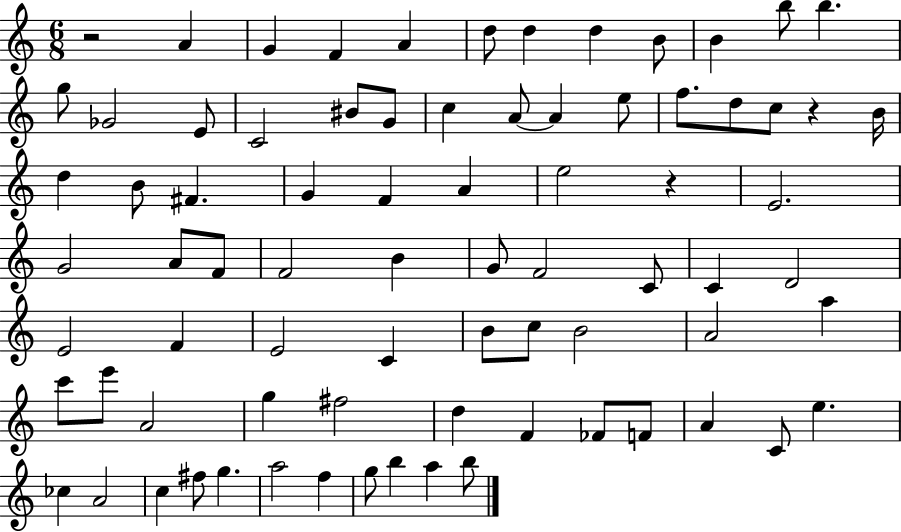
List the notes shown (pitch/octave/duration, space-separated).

R/h A4/q G4/q F4/q A4/q D5/e D5/q D5/q B4/e B4/q B5/e B5/q. G5/e Gb4/h E4/e C4/h B#4/e G4/e C5/q A4/e A4/q E5/e F5/e. D5/e C5/e R/q B4/s D5/q B4/e F#4/q. G4/q F4/q A4/q E5/h R/q E4/h. G4/h A4/e F4/e F4/h B4/q G4/e F4/h C4/e C4/q D4/h E4/h F4/q E4/h C4/q B4/e C5/e B4/h A4/h A5/q C6/e E6/e A4/h G5/q F#5/h D5/q F4/q Fb4/e F4/e A4/q C4/e E5/q. Cb5/q A4/h C5/q F#5/e G5/q. A5/h F5/q G5/e B5/q A5/q B5/e